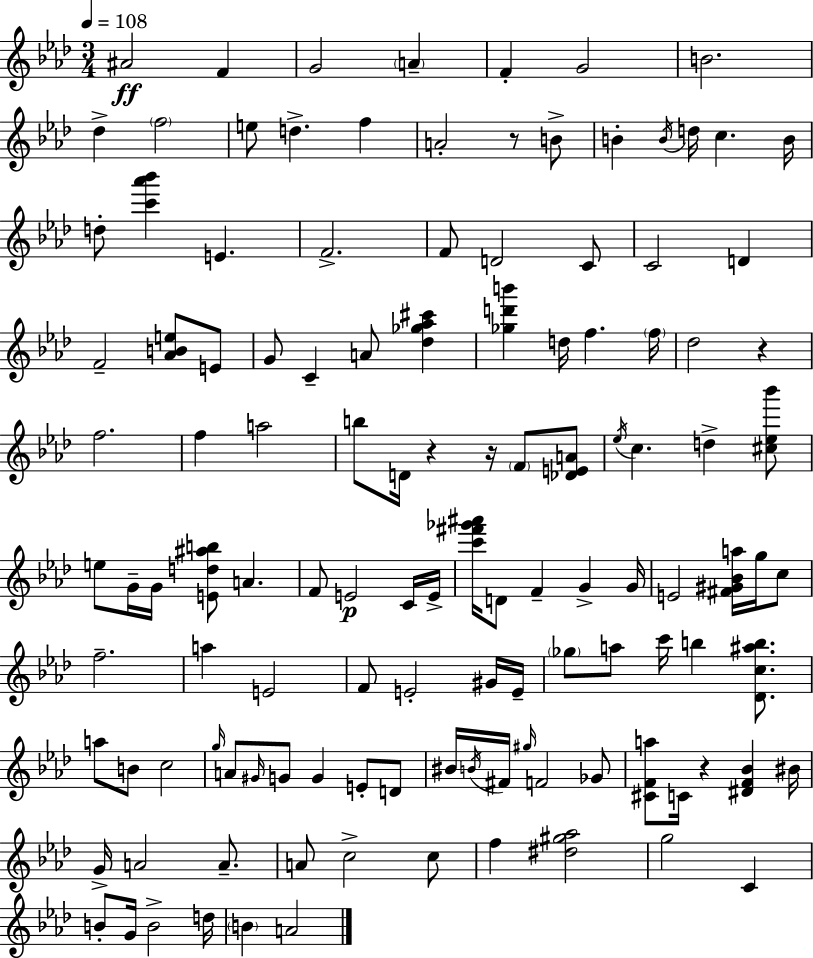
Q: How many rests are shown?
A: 5